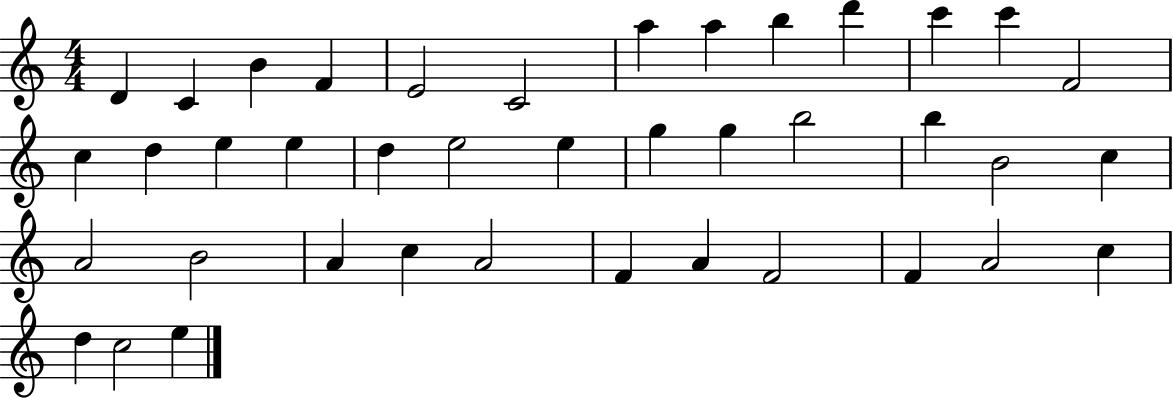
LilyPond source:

{
  \clef treble
  \numericTimeSignature
  \time 4/4
  \key c \major
  d'4 c'4 b'4 f'4 | e'2 c'2 | a''4 a''4 b''4 d'''4 | c'''4 c'''4 f'2 | \break c''4 d''4 e''4 e''4 | d''4 e''2 e''4 | g''4 g''4 b''2 | b''4 b'2 c''4 | \break a'2 b'2 | a'4 c''4 a'2 | f'4 a'4 f'2 | f'4 a'2 c''4 | \break d''4 c''2 e''4 | \bar "|."
}